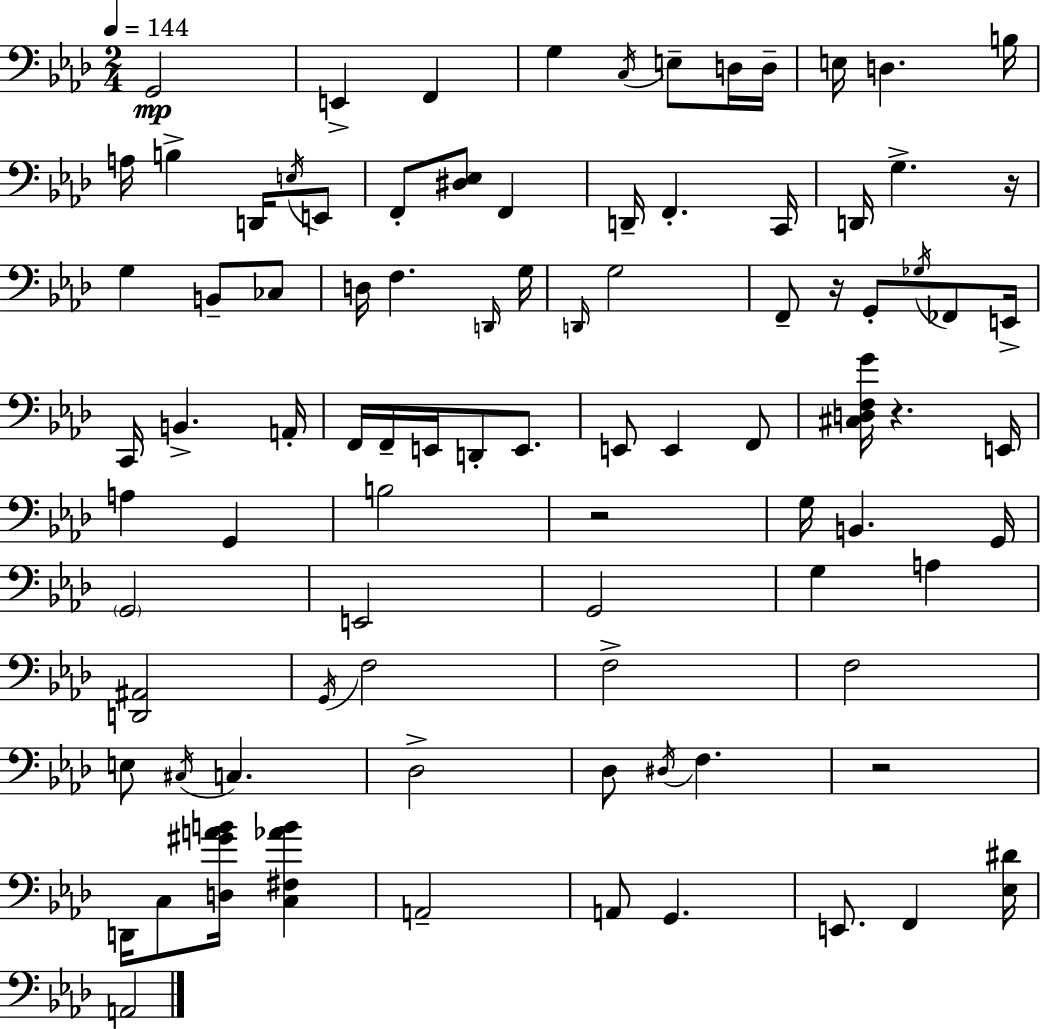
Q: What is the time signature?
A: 2/4